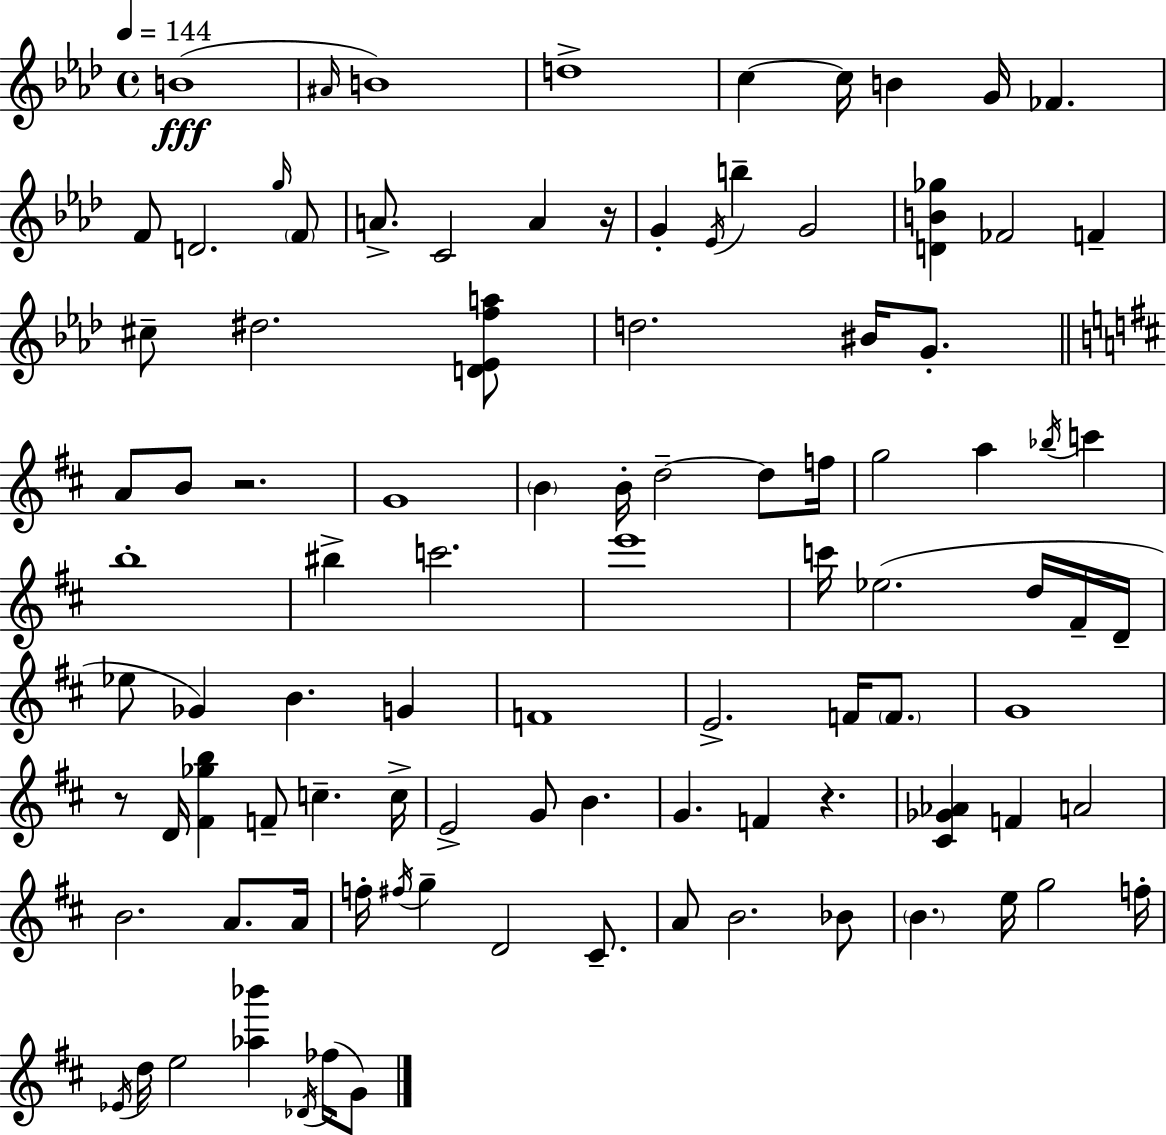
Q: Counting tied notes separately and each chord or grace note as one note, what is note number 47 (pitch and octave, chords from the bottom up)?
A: Eb5